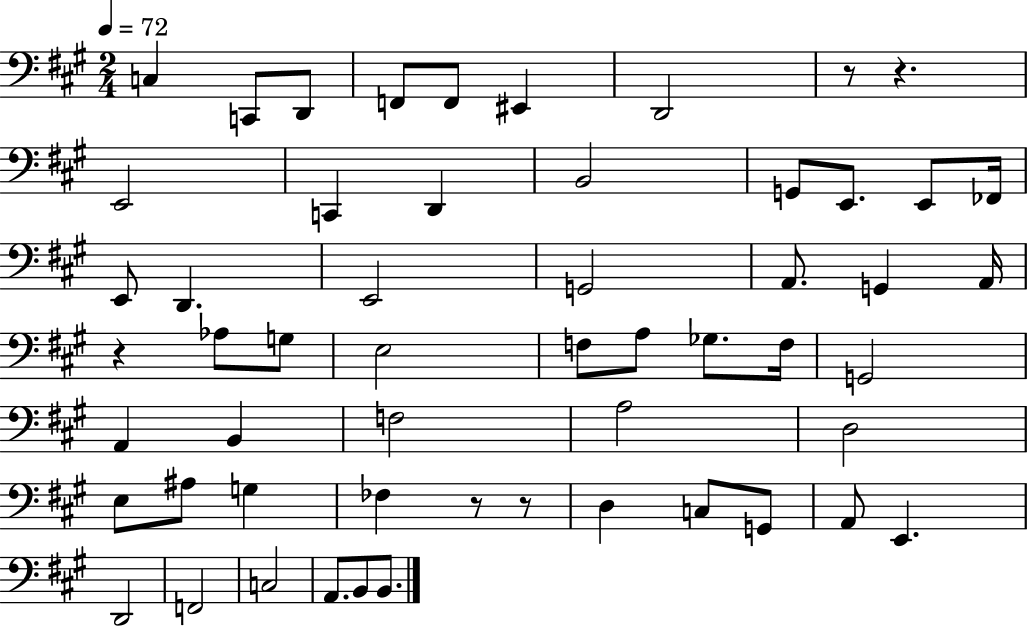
X:1
T:
M:2/4
L:1/8
Q:1/4=72
K:A clef=bass
=C,2 =C,, D,, | =F,, =F,, ^E,,2 | D,,4 | z z3 |
E,,4 | =C,,2 D,,2 | B,,4 | =G,, E,,3/2 E,, _F,,/2 |
E,, D,,3 | E,,4 | =G,,4 | A,,3/2 =G,,2 A,,/2 |
z2 _A, =G, | E,4 | =F, A, _G,3/2 =F,/2 | =G,,4 |
A,,2 B,,2 | =F,4 | A,4 | D,4 |
E, ^A, =G,2 | _F,2 z z | D,2 =C, =G,, | A,, E,,3 |
D,,4 | =F,,4 | =C,4 | A,,3/2 B,, B,,3/2 |]